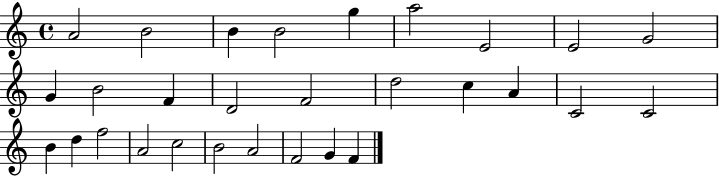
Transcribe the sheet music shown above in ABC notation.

X:1
T:
M:C
L:1/8
K:C
A4 B4 | B2 B4 g2 | a4 E4 | E4 G4 |
G2 B4 F2 | D4 F4 | d4 c2 A2 | C4 C4 |
B2 d2 f4 | A4 c4 | B4 A4 | F4 G2 F2 |]